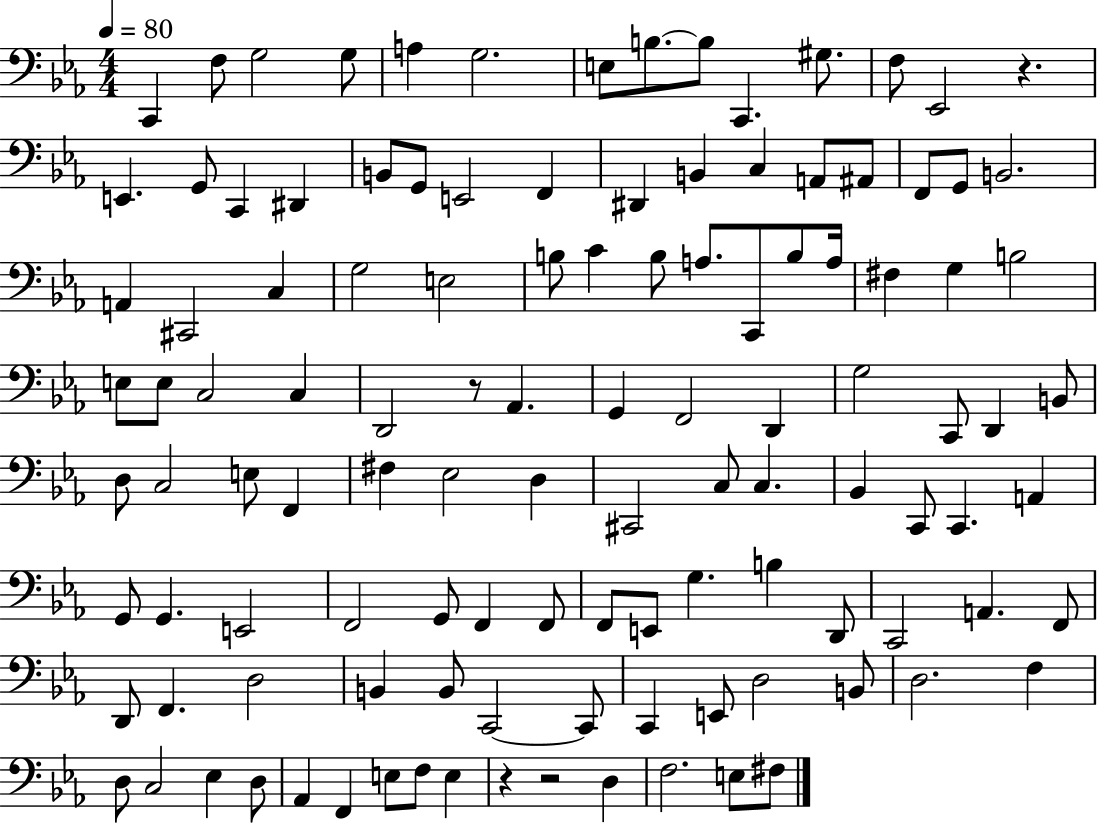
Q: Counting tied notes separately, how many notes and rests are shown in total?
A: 116